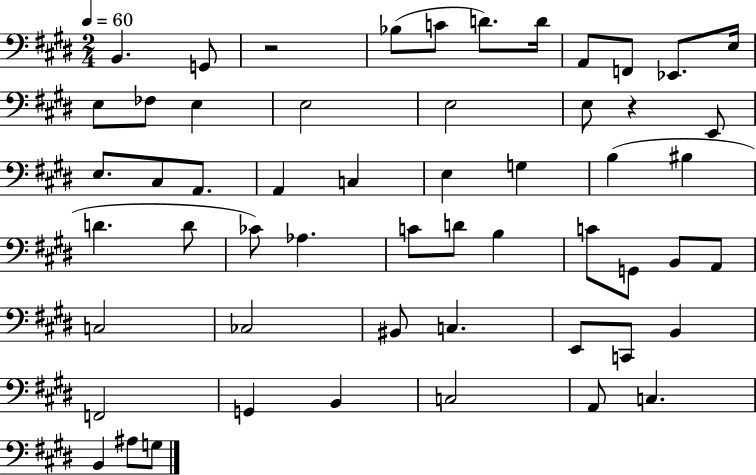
{
  \clef bass
  \numericTimeSignature
  \time 2/4
  \key e \major
  \tempo 4 = 60
  b,4. g,8 | r2 | bes8( c'8 d'8.) d'16 | a,8 f,8 ees,8. e16 | \break e8 fes8 e4 | e2 | e2 | e8 r4 e,8 | \break e8. cis8 a,8. | a,4 c4 | e4 g4 | b4( bis4 | \break d'4. d'8 | ces'8) aes4. | c'8 d'8 b4 | c'8 g,8 b,8 a,8 | \break c2 | ces2 | bis,8 c4. | e,8 c,8 b,4 | \break f,2 | g,4 b,4 | c2 | a,8 c4. | \break b,4 ais8 g8 | \bar "|."
}